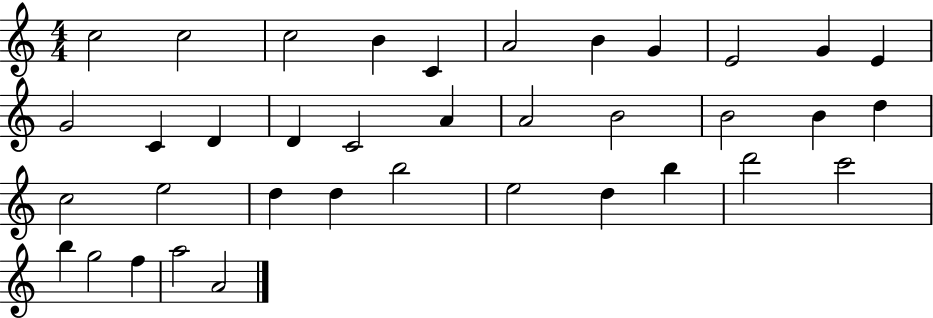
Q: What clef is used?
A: treble